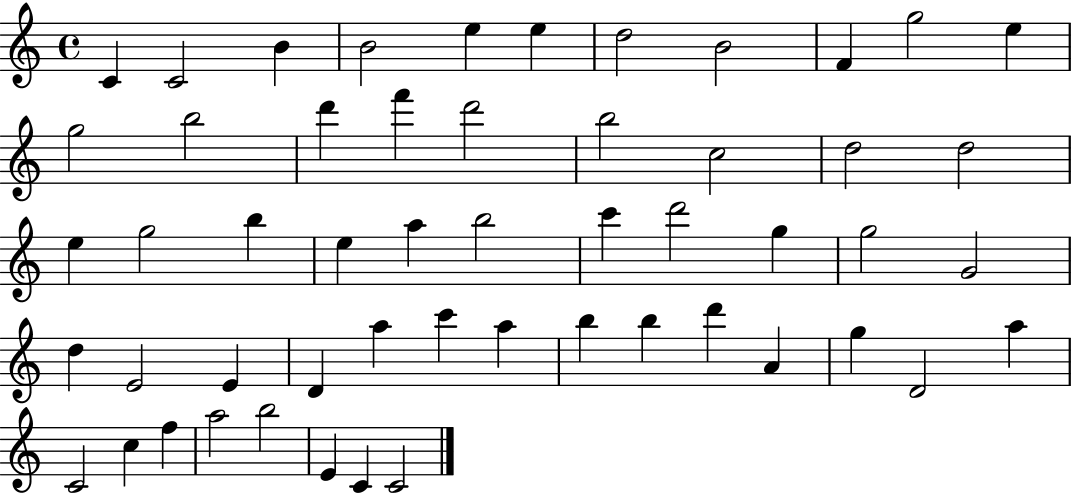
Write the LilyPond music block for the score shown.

{
  \clef treble
  \time 4/4
  \defaultTimeSignature
  \key c \major
  c'4 c'2 b'4 | b'2 e''4 e''4 | d''2 b'2 | f'4 g''2 e''4 | \break g''2 b''2 | d'''4 f'''4 d'''2 | b''2 c''2 | d''2 d''2 | \break e''4 g''2 b''4 | e''4 a''4 b''2 | c'''4 d'''2 g''4 | g''2 g'2 | \break d''4 e'2 e'4 | d'4 a''4 c'''4 a''4 | b''4 b''4 d'''4 a'4 | g''4 d'2 a''4 | \break c'2 c''4 f''4 | a''2 b''2 | e'4 c'4 c'2 | \bar "|."
}